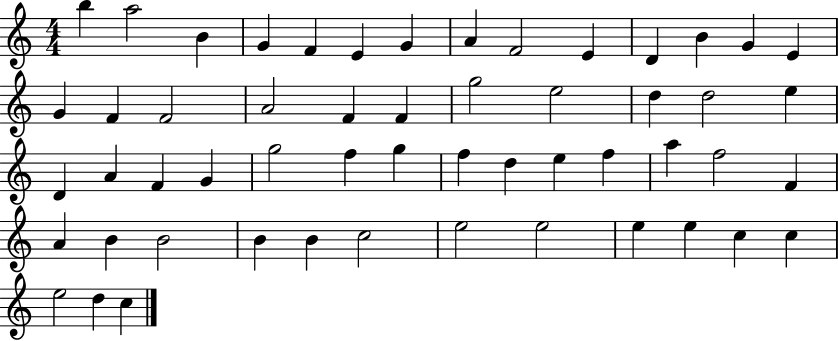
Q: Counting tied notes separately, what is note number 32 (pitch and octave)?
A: G5